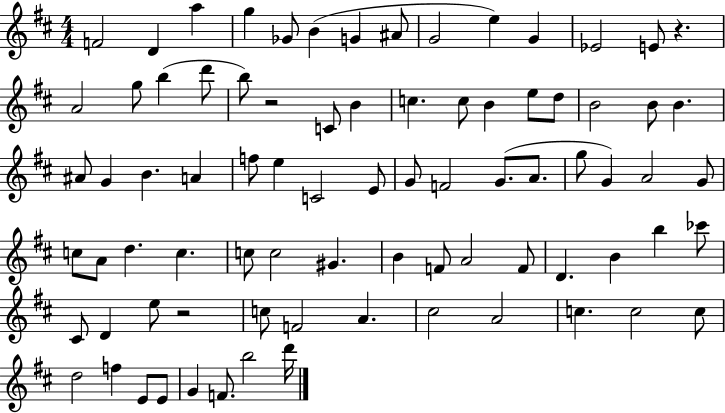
F4/h D4/q A5/q G5/q Gb4/e B4/q G4/q A#4/e G4/h E5/q G4/q Eb4/h E4/e R/q. A4/h G5/e B5/q D6/e B5/e R/h C4/e B4/q C5/q. C5/e B4/q E5/e D5/e B4/h B4/e B4/q. A#4/e G4/q B4/q. A4/q F5/e E5/q C4/h E4/e G4/e F4/h G4/e. A4/e. G5/e G4/q A4/h G4/e C5/e A4/e D5/q. C5/q. C5/e C5/h G#4/q. B4/q F4/e A4/h F4/e D4/q. B4/q B5/q Cb6/e C#4/e D4/q E5/e R/h C5/e F4/h A4/q. C#5/h A4/h C5/q. C5/h C5/e D5/h F5/q E4/e E4/e G4/q F4/e. B5/h D6/s